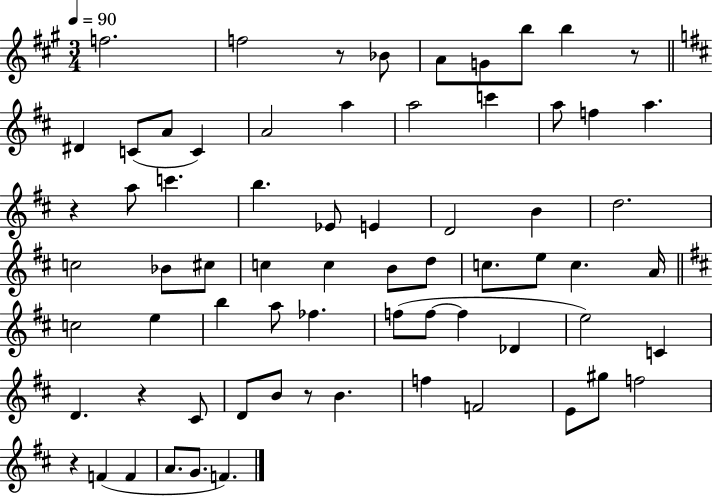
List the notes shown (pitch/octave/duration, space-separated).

F5/h. F5/h R/e Bb4/e A4/e G4/e B5/e B5/q R/e D#4/q C4/e A4/e C4/q A4/h A5/q A5/h C6/q A5/e F5/q A5/q. R/q A5/e C6/q. B5/q. Eb4/e E4/q D4/h B4/q D5/h. C5/h Bb4/e C#5/e C5/q C5/q B4/e D5/e C5/e. E5/e C5/q. A4/s C5/h E5/q B5/q A5/e Fb5/q. F5/e F5/e F5/q Db4/q E5/h C4/q D4/q. R/q C#4/e D4/e B4/e R/e B4/q. F5/q F4/h E4/e G#5/e F5/h R/q F4/q F4/q A4/e. G4/e. F4/q.